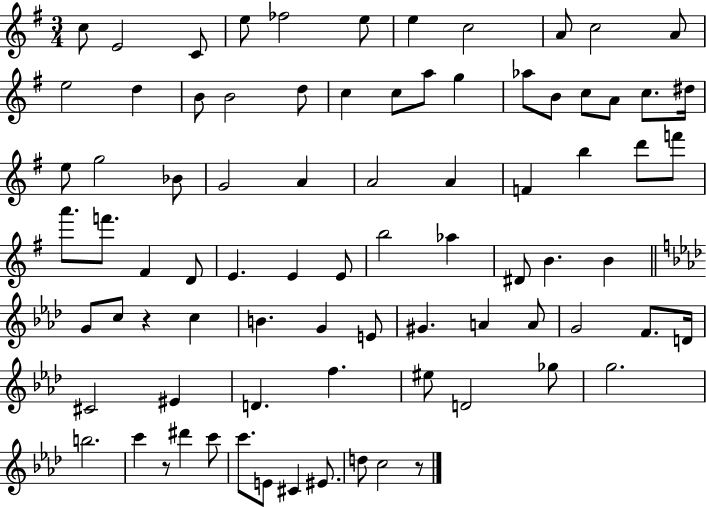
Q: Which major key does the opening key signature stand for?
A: G major